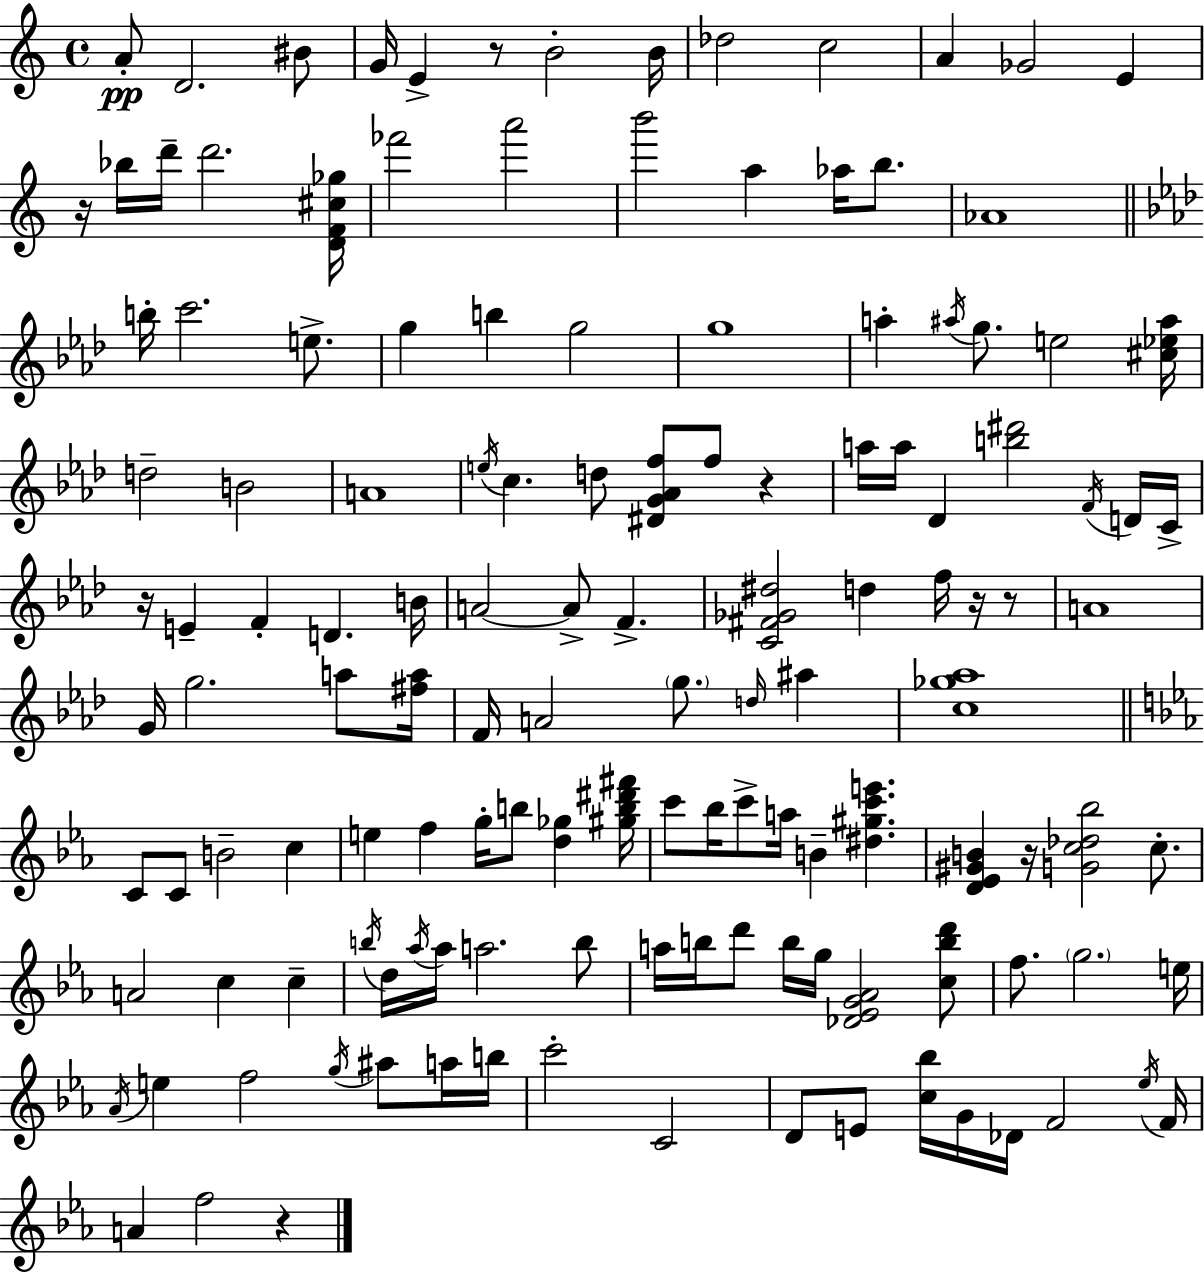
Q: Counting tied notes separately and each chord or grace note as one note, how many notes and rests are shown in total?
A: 136